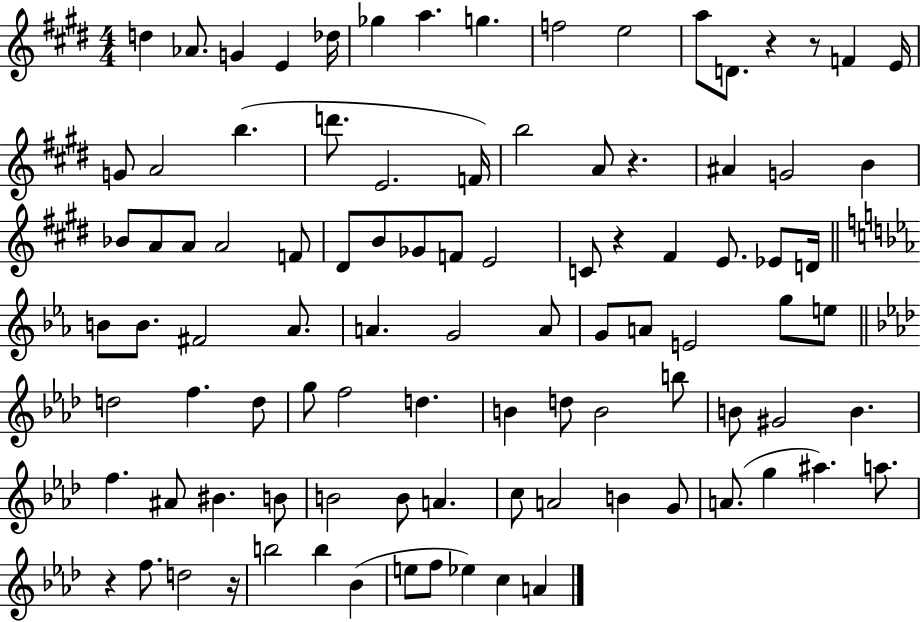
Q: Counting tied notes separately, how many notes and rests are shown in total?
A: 96